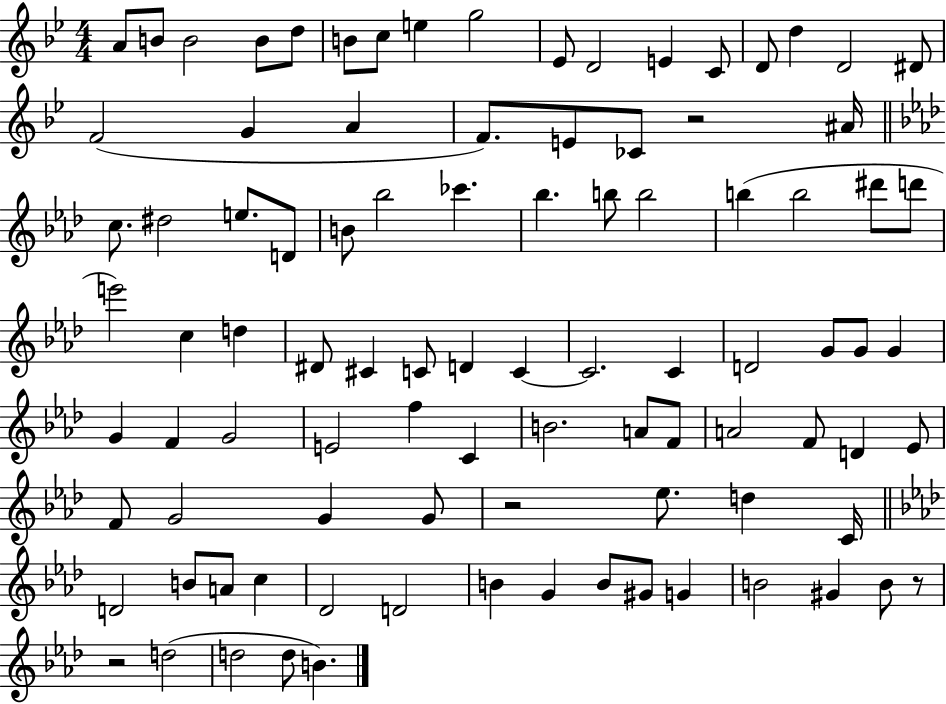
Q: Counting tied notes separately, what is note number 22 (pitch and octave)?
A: E4